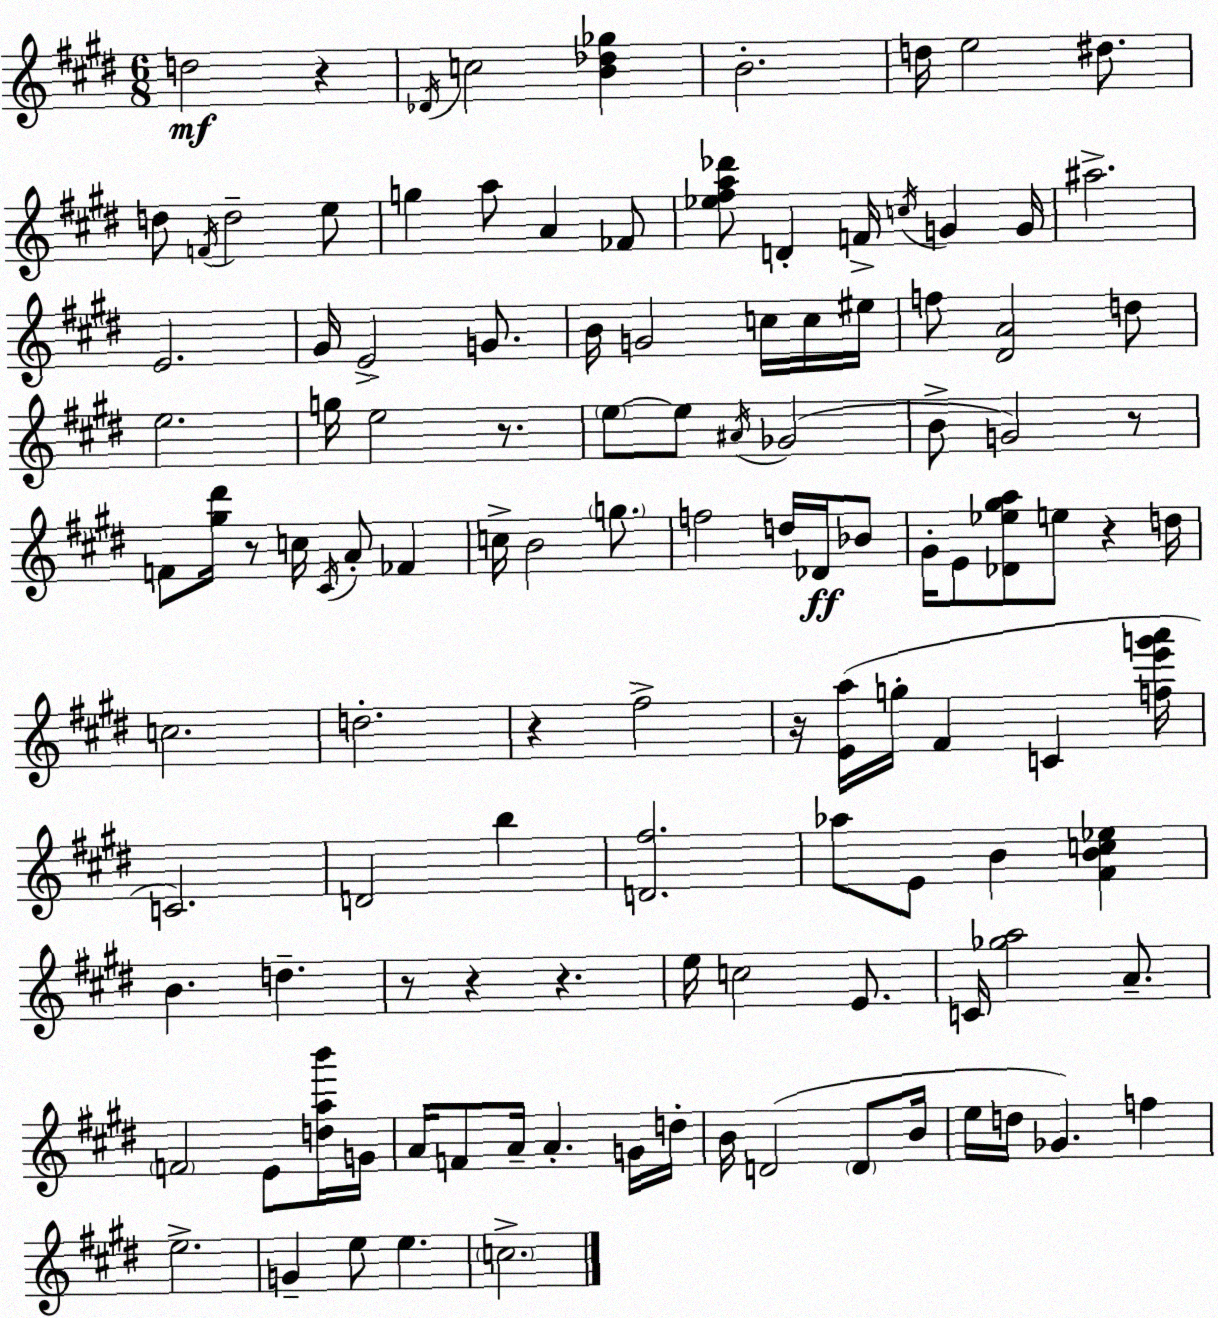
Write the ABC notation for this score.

X:1
T:
M:6/8
L:1/8
K:E
!mf!=d4 z2 | {/_D/2} =c4 [B_d_g]2 | .B6 | =d/2 e4 ^d3/2 |
=d {/=F/2} !tenuto!=d4 e | =g2 a A2 _F | [_efa_d'] .=D2 !accent!=F/2 {/=c/2} =G2 =G/2 | !accent!^a6 |
E6 | G/2 !accent!E4 =G3/2 | B/2 =G4 =c/2 =c/2 ^e/2 | =f [DA]4 =d |
e6 | =g/2 e4 z3/2 | e- e {/^A/2} (_G4 | !accent!B =G4) z |
=F [gd']/2 z =c/2 {/^C/2} .A _F2 | !accent!=c/2 B4 =g3/2 | =f4 =d/2 !ff!_D/2 _B | .G/2 E [_D_ega] =e z2 =d/2 |
=c6 | .=d6 | z2 !accent!f4 | z/2 ([Ea]/2 .=g/2 F2 =C2 [=fe'=g'a']/2 |
=C6) | =D4 b2 | [=Df]6 | _a E B2 [FB=c_e]2 |
B3 !tenuto!=d3 | z z2 z3 | e/2 =c4 E3/2 | =C/2 [_ga]4 !tenuto!A3/2 |
=F4 E [=dab']/2 =G/2 | A/2 =F !tenuto!A/2 .A3 =G/2 .=d/2 | B/2 (=D4 =D B/2 | e/2 =d/2 _G3) =f2 |
!accent!e6 | !tenuto!=G2 e e3 | !accent!=c6 |]